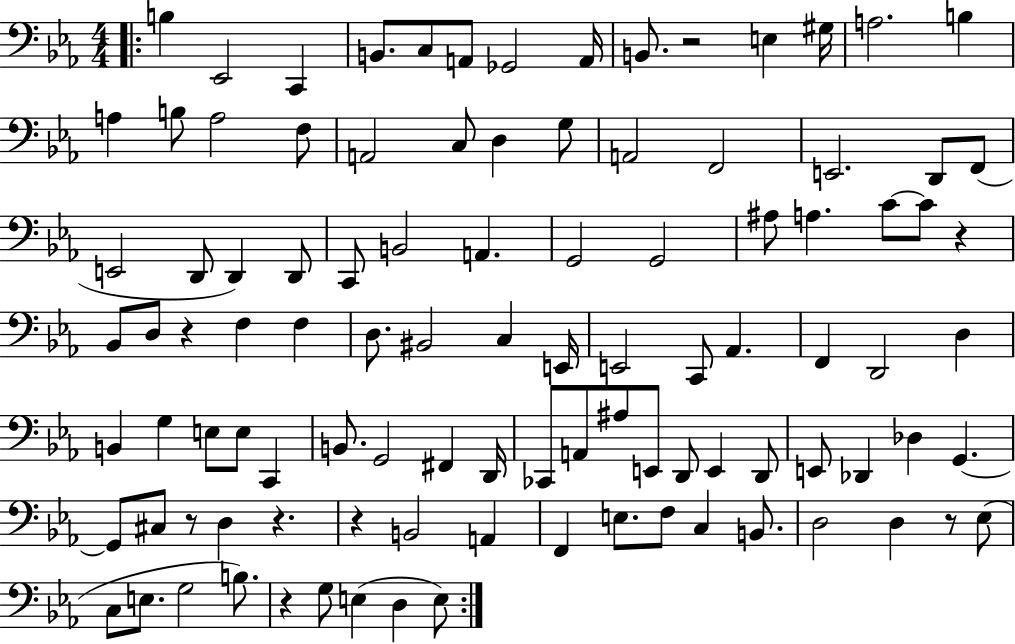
{
  \clef bass
  \numericTimeSignature
  \time 4/4
  \key ees \major
  \repeat volta 2 { \bar ".|:" b4 ees,2 c,4 | b,8. c8 a,8 ges,2 a,16 | b,8. r2 e4 gis16 | a2. b4 | \break a4 b8 a2 f8 | a,2 c8 d4 g8 | a,2 f,2 | e,2. d,8 f,8( | \break e,2 d,8 d,4) d,8 | c,8 b,2 a,4. | g,2 g,2 | ais8 a4. c'8~ c'8 r4 | \break bes,8 d8 r4 f4 f4 | d8. bis,2 c4 e,16 | e,2 c,8 aes,4. | f,4 d,2 d4 | \break b,4 g4 e8 e8 c,4 | b,8. g,2 fis,4 d,16 | ces,8 a,8 ais8 e,8 d,8 e,4 d,8 | e,8 des,4 des4 g,4.~ | \break g,8 cis8 r8 d4 r4. | r4 b,2 a,4 | f,4 e8. f8 c4 b,8. | d2 d4 r8 ees8( | \break c8 e8. g2 b8.) | r4 g8 e4( d4 e8) | }
}